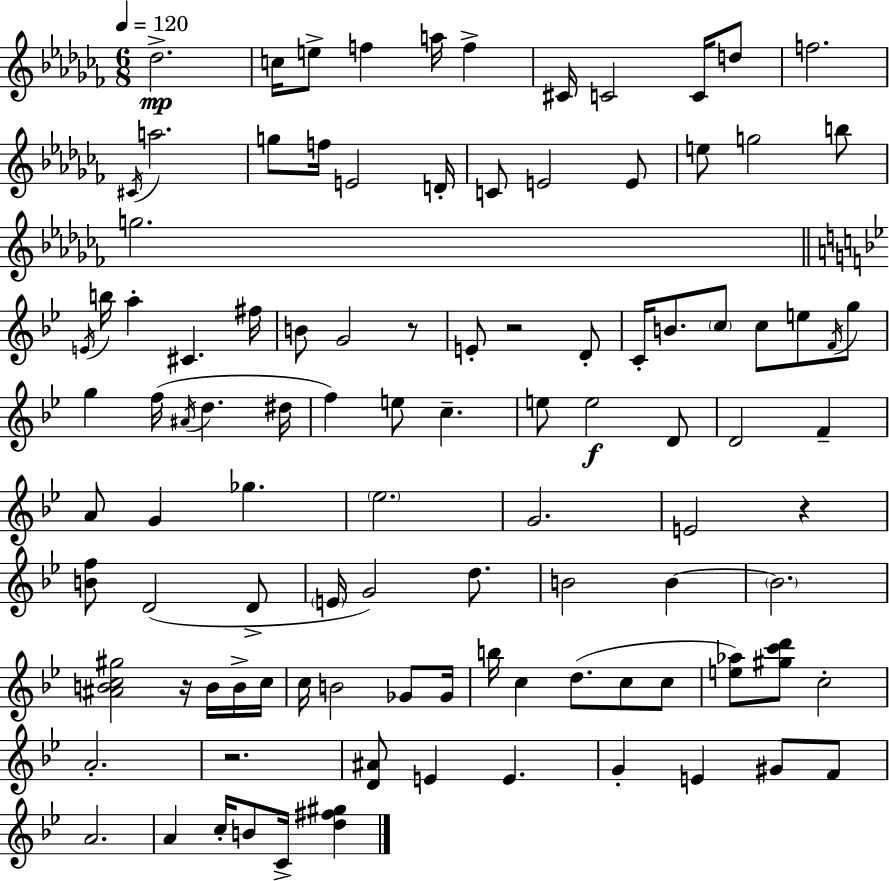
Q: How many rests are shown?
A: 5